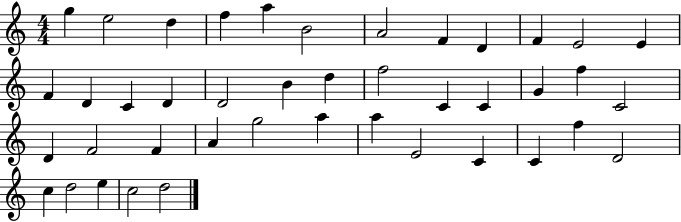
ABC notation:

X:1
T:
M:4/4
L:1/8
K:C
g2 e4 d2 | f2 a2 B4 | A4 F2 D2 | F2 E4 E2 |
F2 D2 C2 D2 | D4 B2 d2 | f4 C2 C2 | G2 f2 C4 |
D2 F4 F2 | A2 g4 a2 | a2 E4 C2 | C2 f2 D4 |
c2 d4 e2 | c4 d4 |]